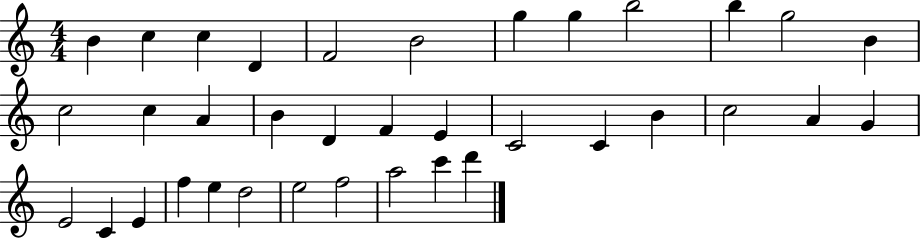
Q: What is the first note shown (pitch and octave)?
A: B4